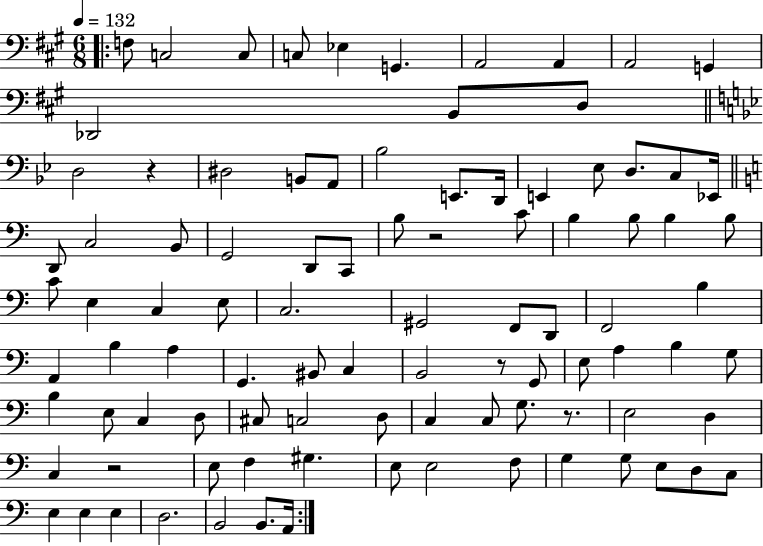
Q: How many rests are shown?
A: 5